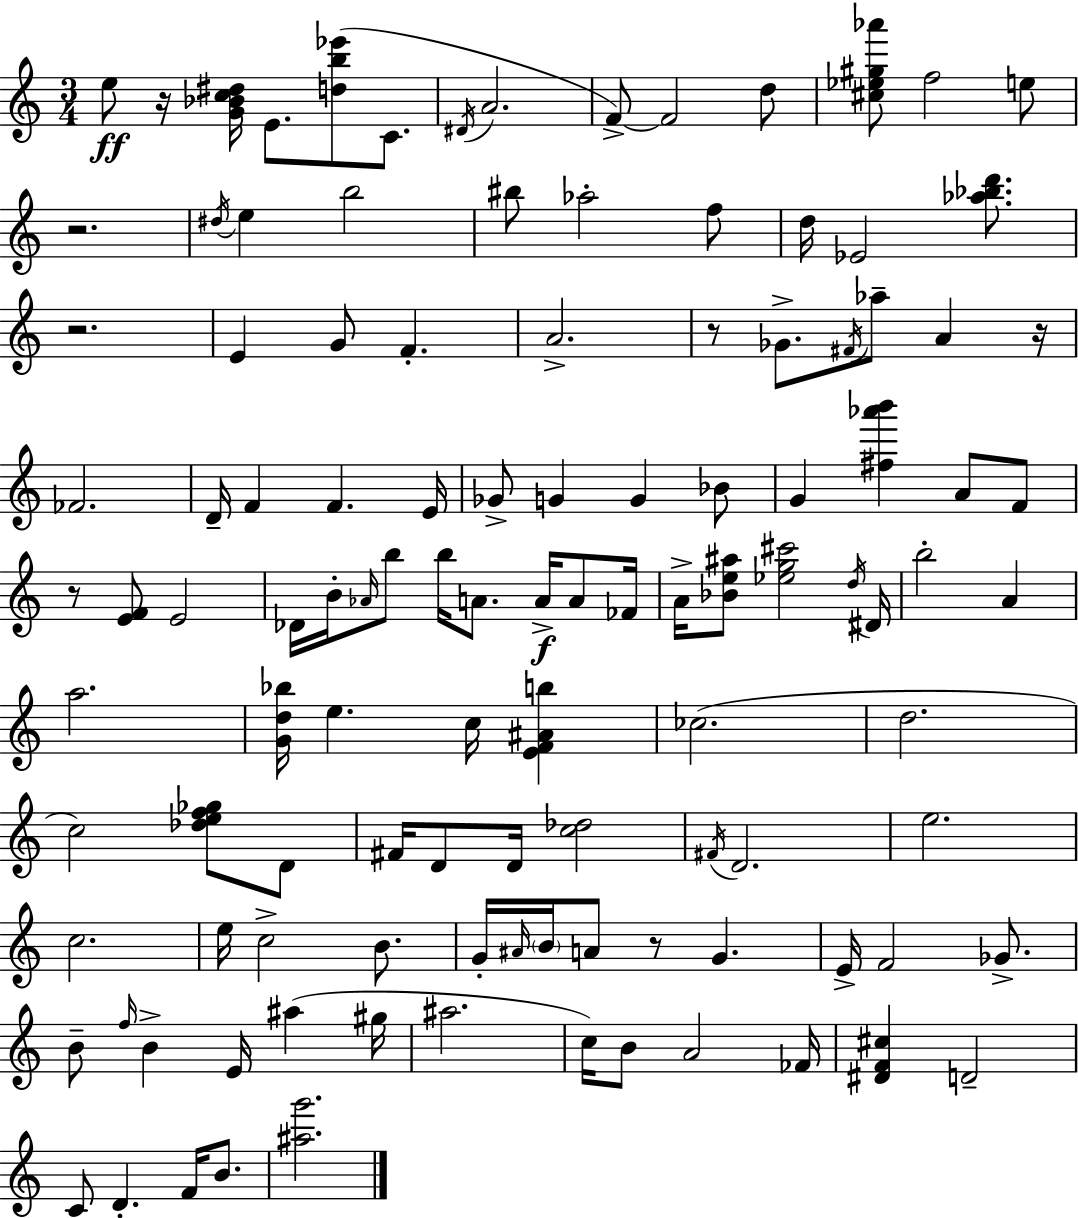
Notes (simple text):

E5/e R/s [G4,Bb4,C5,D#5]/s E4/e. [D5,B5,Eb6]/e C4/e. {D#4/s} A4/h. F4/e F4/h D5/e [C#5,Eb5,G#5,Ab6]/e F5/h E5/e R/h. {D#5/s} E5/q B5/h B#5/e Ab5/h F5/e D5/s Eb4/h [Ab5,Bb5,D6]/e. R/h. E4/q G4/e F4/q. A4/h. R/e Gb4/e. {F#4/s} Ab5/e A4/q R/s Fb4/h. D4/s F4/q F4/q. E4/s Gb4/e G4/q G4/q Bb4/e G4/q [F#5,Ab6,B6]/q A4/e F4/e R/e [E4,F4]/e E4/h Db4/s B4/s {Ab4/s} B5/e B5/s A4/e. A4/s A4/e Fb4/s A4/s [Bb4,E5,A#5]/e [Eb5,G5,C#6]/h {D5/s} D#4/s B5/h A4/q A5/h. [G4,D5,Bb5]/s E5/q. C5/s [E4,F4,A#4,B5]/q Cb5/h. D5/h. C5/h [Db5,E5,F5,Gb5]/e D4/e F#4/s D4/e D4/s [C5,Db5]/h {F#4/s} D4/h. E5/h. C5/h. E5/s C5/h B4/e. G4/s {A#4/s} B4/s A4/e R/e G4/q. E4/s F4/h Gb4/e. B4/e {F5/s} B4/q E4/s A#5/q G#5/s A#5/h. C5/s B4/e A4/h Fb4/s [D#4,F4,C#5]/q D4/h C4/e D4/q. F4/s B4/e. [A#5,G6]/h.